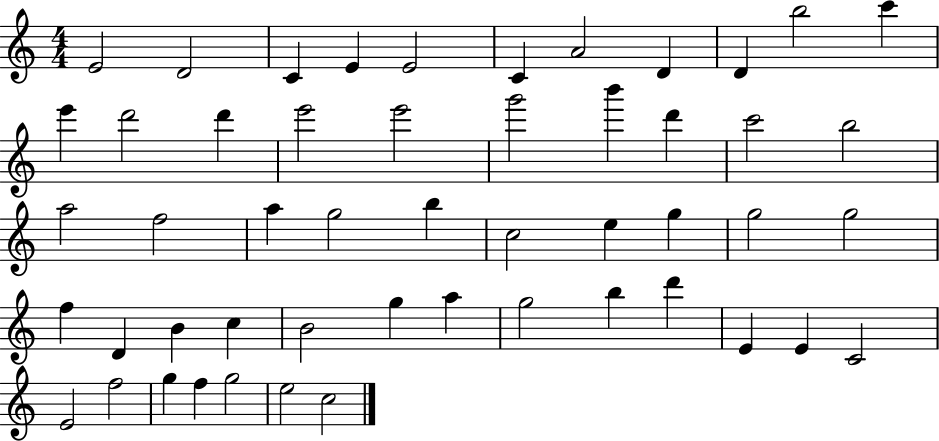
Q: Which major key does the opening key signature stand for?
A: C major